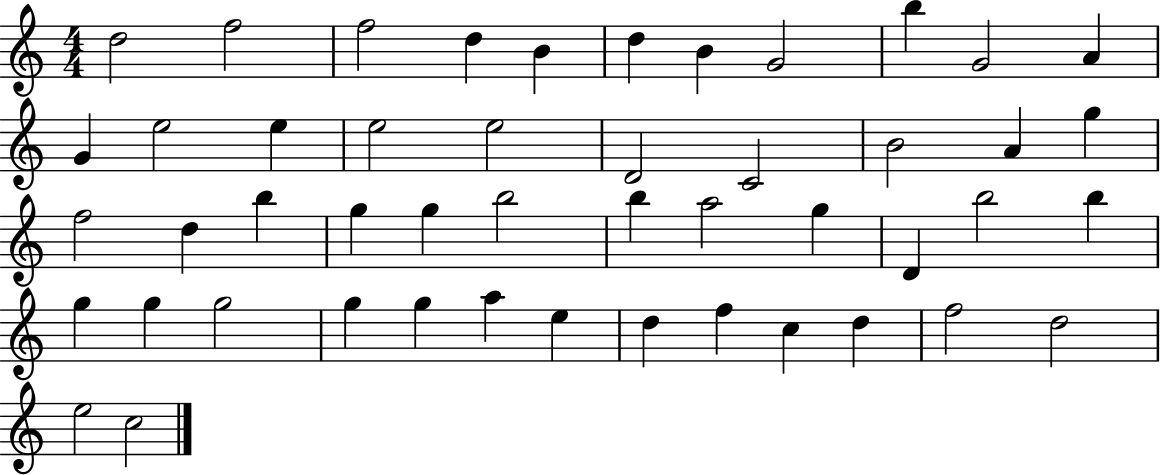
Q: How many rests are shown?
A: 0